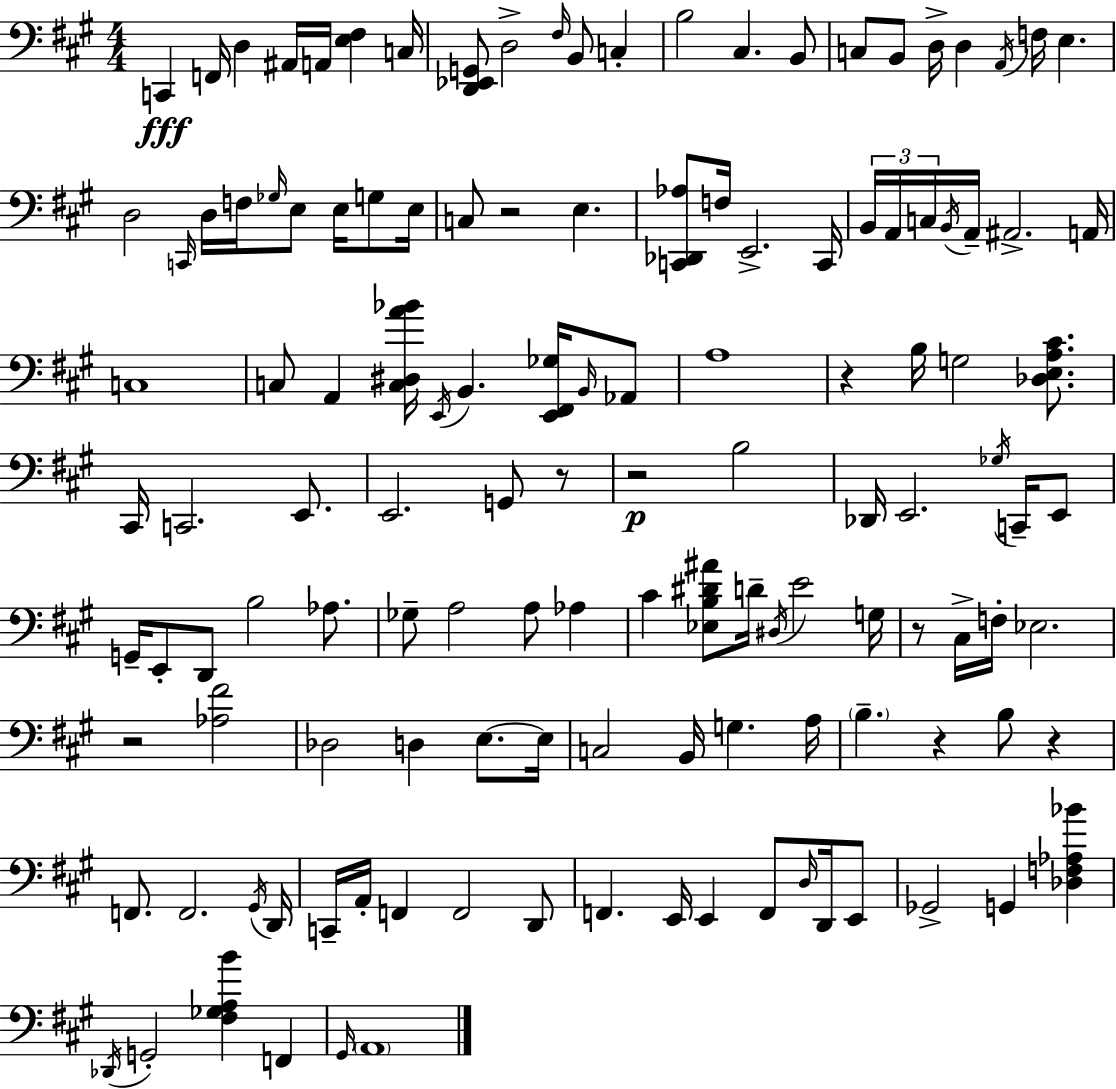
{
  \clef bass
  \numericTimeSignature
  \time 4/4
  \key a \major
  c,4\fff f,16 d4 ais,16 a,16 <e fis>4 c16 | <d, ees, g,>8 d2-> \grace { fis16 } b,8 c4-. | b2 cis4. b,8 | c8 b,8 d16-> d4 \acciaccatura { a,16 } f16 e4. | \break d2 \grace { c,16 } d16 f16 \grace { ges16 } e8 e16 g8 e16 | c8 r2 e4. | <c, des, aes>8 f16 e,2.-> c,16 | \tuplet 3/2 { b,16 a,16 c16 } \acciaccatura { b,16 } a,16-- ais,2.-> a,16 | \break c1 | c8 a,4 <c dis a' bes'>16 \acciaccatura { e,16 } b,4. <e, fis, ges>16 \grace { b,16 } aes,8 | a1 | r4 b16 g2 <des e a cis'>8. | \break cis,16 c,2. e,8. | e,2. g,8 r8 | r2\p b2 | des,16 e,2. \acciaccatura { ges16 } c,16-- e,8 | \break g,16-- e,8-. d,8 b2 aes8. | ges8-- a2 a8 aes4 | cis'4 <ees b dis' ais'>8 d'16-- \acciaccatura { dis16 } e'2 g16 | r8 cis16-> f16-. ees2. | \break r2 <aes fis'>2 | des2 d4 e8.~ e16 | c2 b,16 g4. a16 | \parenthesize b4.-- r4 b8 r4 | \break f,8. f,2. \acciaccatura { gis,16 } d,16 | c,16-- a,16-. f,4 f,2 d,8 | f,4. e,16 e,4 f,8 \grace { d16 } d,16 e,8 | ges,2-> g,4 <des f aes bes'>4 | \break \acciaccatura { des,16 } g,2-. <fis ges a b'>4 f,4 | \grace { gis,16 } \parenthesize a,1 | \bar "|."
}